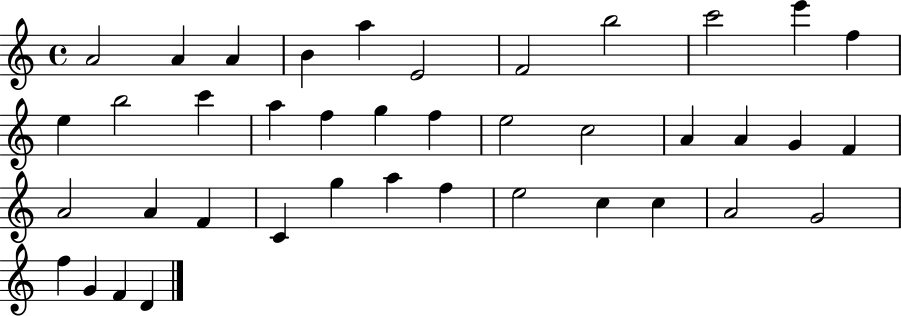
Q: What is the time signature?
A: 4/4